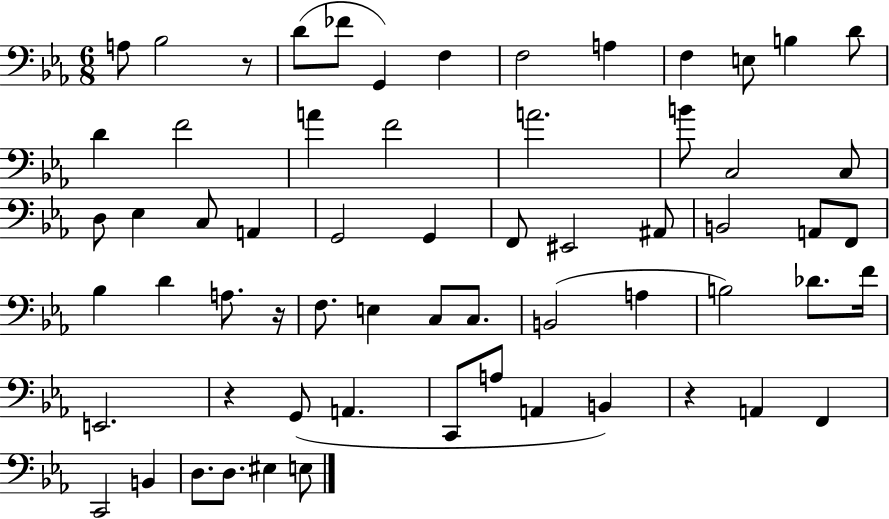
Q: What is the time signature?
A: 6/8